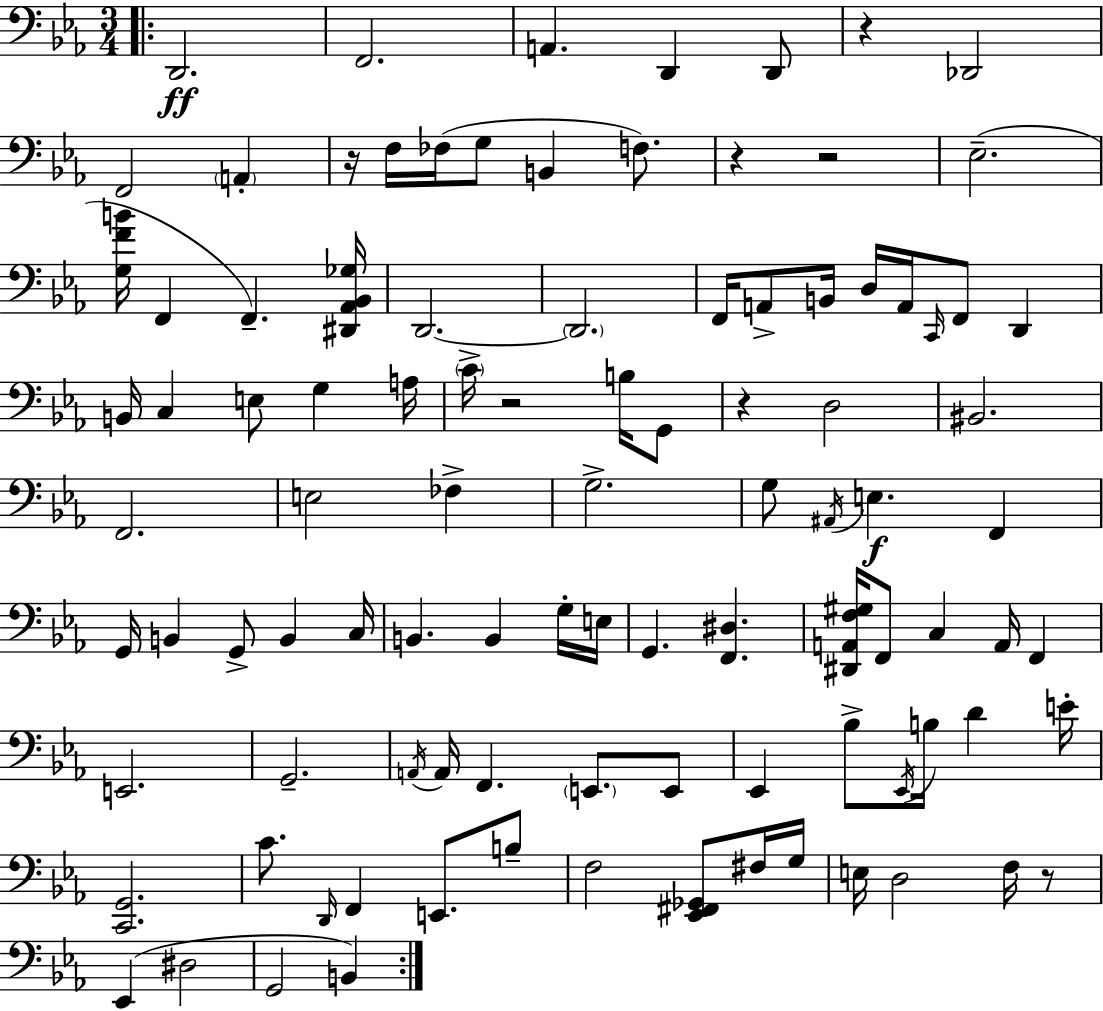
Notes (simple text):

D2/h. F2/h. A2/q. D2/q D2/e R/q Db2/h F2/h A2/q R/s F3/s Fb3/s G3/e B2/q F3/e. R/q R/h Eb3/h. [G3,F4,B4]/s F2/q F2/q. [D#2,Ab2,Bb2,Gb3]/s D2/h. D2/h. F2/s A2/e B2/s D3/s A2/s {C2/s} F2/e D2/q B2/s C3/q E3/e G3/q A3/s C4/s R/h B3/s G2/e R/q D3/h B#2/h. F2/h. E3/h Fb3/q G3/h. G3/e {A#2/s} E3/q. F2/q G2/s B2/q G2/e B2/q C3/s B2/q. B2/q G3/s E3/s G2/q. [F2,D#3]/q. [D#2,A2,F3,G#3]/s F2/e C3/q A2/s F2/q E2/h. G2/h. {A2/s} A2/s F2/q. E2/e. E2/e Eb2/q Bb3/e {Eb2/s} B3/s D4/q E4/s [C2,G2]/h. C4/e. {D2/s} F2/q E2/e. B3/e F3/h [Eb2,F#2,Gb2]/e F#3/s G3/s E3/s D3/h F3/s R/e Eb2/q D#3/h G2/h B2/q